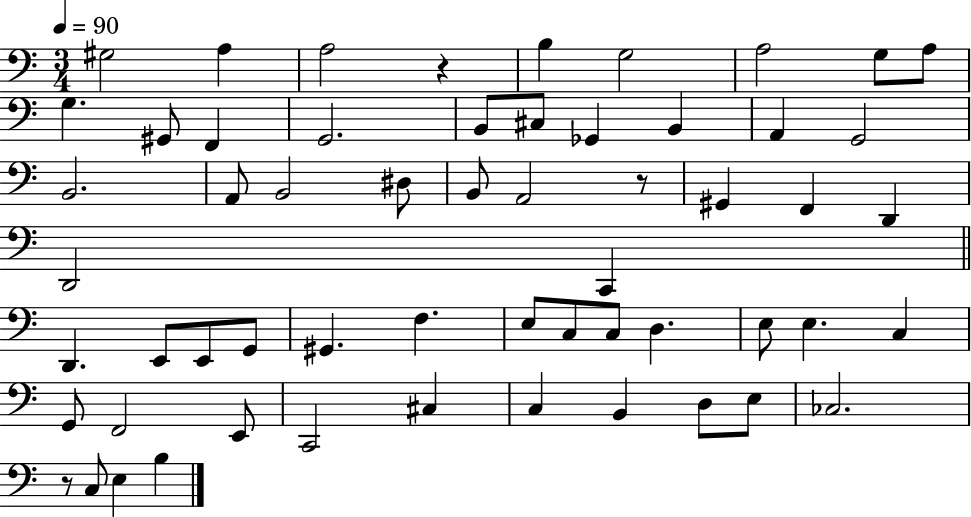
G#3/h A3/q A3/h R/q B3/q G3/h A3/h G3/e A3/e G3/q. G#2/e F2/q G2/h. B2/e C#3/e Gb2/q B2/q A2/q G2/h B2/h. A2/e B2/h D#3/e B2/e A2/h R/e G#2/q F2/q D2/q D2/h C2/q D2/q. E2/e E2/e G2/e G#2/q. F3/q. E3/e C3/e C3/e D3/q. E3/e E3/q. C3/q G2/e F2/h E2/e C2/h C#3/q C3/q B2/q D3/e E3/e Cb3/h. R/e C3/e E3/q B3/q